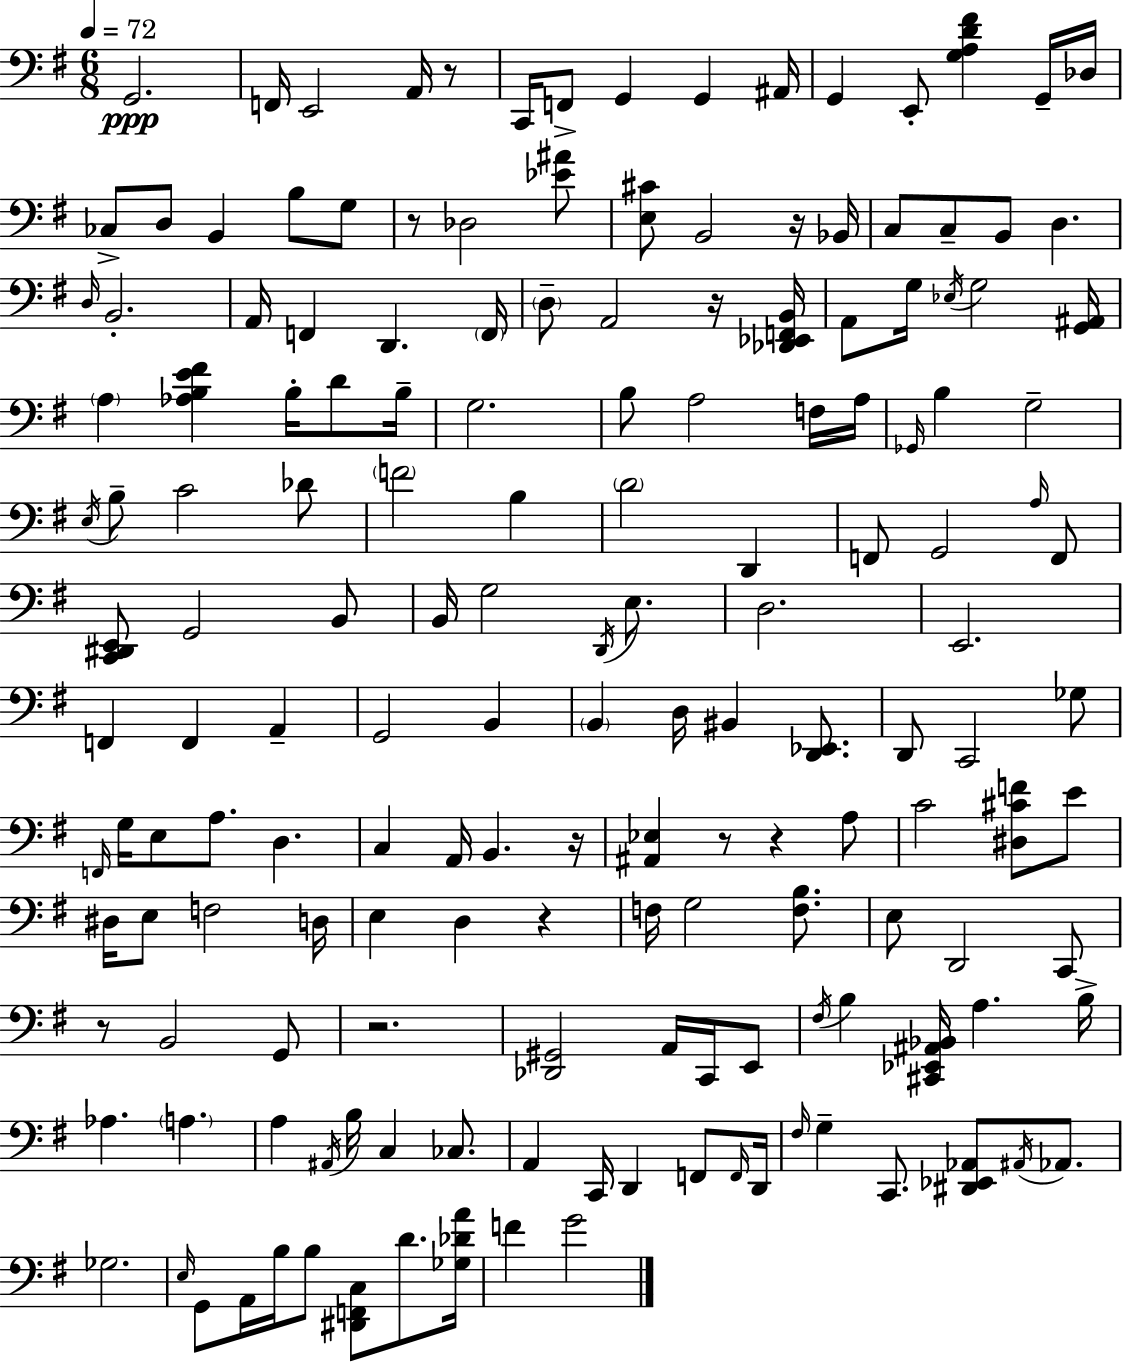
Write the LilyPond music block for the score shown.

{
  \clef bass
  \numericTimeSignature
  \time 6/8
  \key e \minor
  \tempo 4 = 72
  g,2.\ppp | f,16 e,2 a,16 r8 | c,16 f,8-> g,4 g,4 ais,16 | g,4 e,8-. <g a d' fis'>4 g,16-- des16 | \break ces8-> d8 b,4 b8 g8 | r8 des2 <ees' ais'>8 | <e cis'>8 b,2 r16 bes,16 | c8 c8-- b,8 d4. | \break \grace { d16 } b,2.-. | a,16 f,4 d,4. \parenthesize f,16 | \parenthesize d8-- a,2 r16 <des, ees, f, b,>16 | a,8 g16 \acciaccatura { ees16 } g2 <g, ais,>16 | \break \parenthesize a4 <aes b e' fis'>4 b16-. d'8 b16-- | g2. | b8 a2 f16 a16 | \grace { ges,16 } b4 g2-- | \break \acciaccatura { e16 } b8-- c'2 des'8 | \parenthesize f'2 b4 | \parenthesize d'2 d,4 | f,8 g,2 \grace { a16 } f,8 | \break <c, dis, e,>8 g,2 b,8 | b,16 g2 \acciaccatura { d,16 } e8. | d2. | e,2. | \break f,4 f,4 a,4-- | g,2 b,4 | \parenthesize b,4 d16 bis,4 <d, ees,>8. | d,8 c,2 ges8 | \break \grace { f,16 } g16 e8 a8. d4. | c4 a,16 b,4. r16 | <ais, ees>4 r8 r4 a8 | c'2 <dis cis' f'>8 e'8 | \break dis16 e8 f2 d16 | e4 d4 r4 | f16 g2 <f b>8. | e8 d,2 c,8 | \break r8 b,2 g,8 | r2. | <des, gis,>2 a,16 c,16 e,8 | \acciaccatura { fis16 } b4 <cis, ees, ais, bes,>16 a4. b16-> | \break aes4. \parenthesize a4. | a4 \acciaccatura { ais,16 } b16 c4 ces8. | a,4 c,16 d,4 f,8 \grace { f,16 } d,16 | \grace { fis16 } g4-- c,8. <dis, ees, aes,>8 \acciaccatura { ais,16 } aes,8. | \break ges2. | \grace { e16 } g,8 a,16 b16 b8 <dis, f, c>8 d'8. <ges des' a'>16 | f'4 g'2 | \bar "|."
}